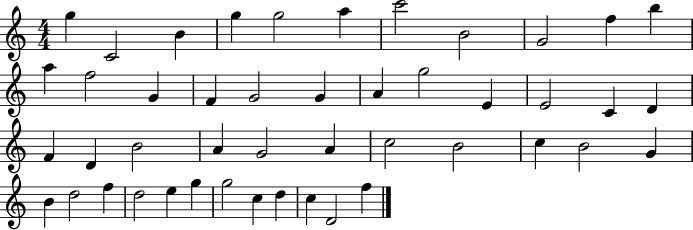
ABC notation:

X:1
T:
M:4/4
L:1/8
K:C
g2 C4 B2 | g2 g4 a2 | c'4 B4 | G4 f2 b2 |
a2 f4 G2 | F2 G4 G2 | A2 g4 E2 | E4 C2 D2 |
F2 D2 B4 | A2 G4 A2 | c4 B4 | c2 B4 G2 |
B2 d4 f2 | d4 e2 g2 | g4 c2 d2 | c2 D4 f2 |]